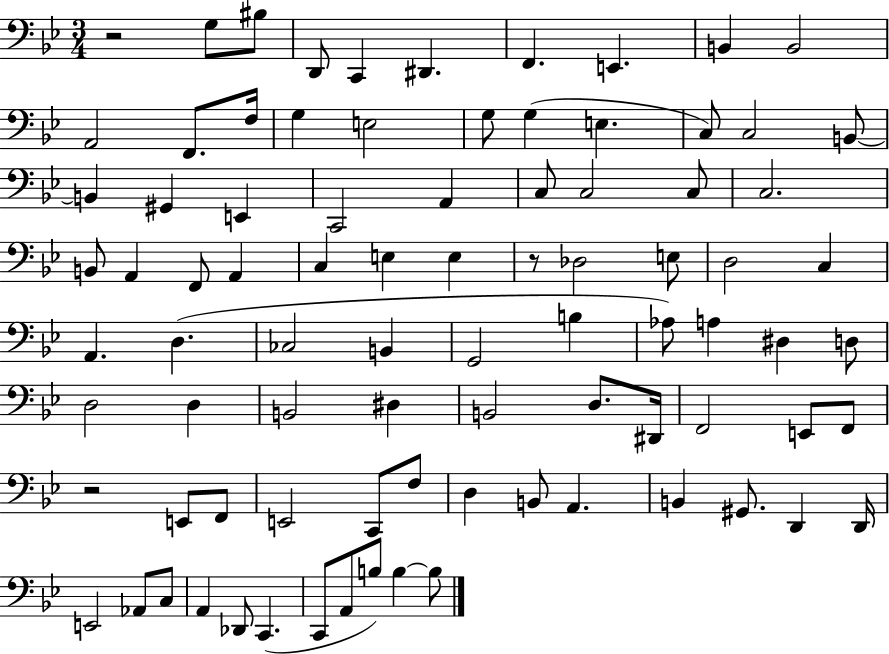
R/h G3/e B#3/e D2/e C2/q D#2/q. F2/q. E2/q. B2/q B2/h A2/h F2/e. F3/s G3/q E3/h G3/e G3/q E3/q. C3/e C3/h B2/e B2/q G#2/q E2/q C2/h A2/q C3/e C3/h C3/e C3/h. B2/e A2/q F2/e A2/q C3/q E3/q E3/q R/e Db3/h E3/e D3/h C3/q A2/q. D3/q. Cb3/h B2/q G2/h B3/q Ab3/e A3/q D#3/q D3/e D3/h D3/q B2/h D#3/q B2/h D3/e. D#2/s F2/h E2/e F2/e R/h E2/e F2/e E2/h C2/e F3/e D3/q B2/e A2/q. B2/q G#2/e. D2/q D2/s E2/h Ab2/e C3/e A2/q Db2/e C2/q. C2/e A2/e B3/e B3/q B3/e